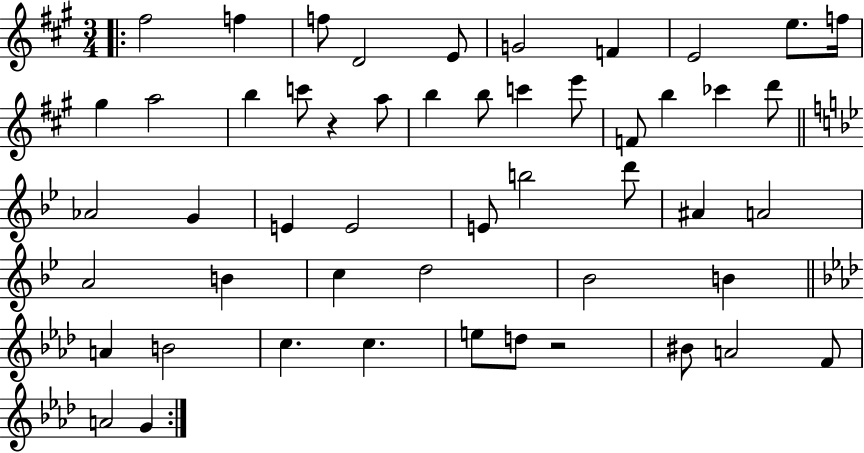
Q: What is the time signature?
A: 3/4